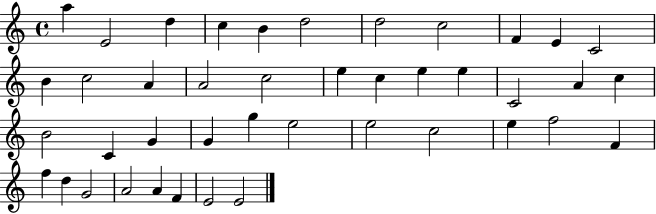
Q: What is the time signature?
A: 4/4